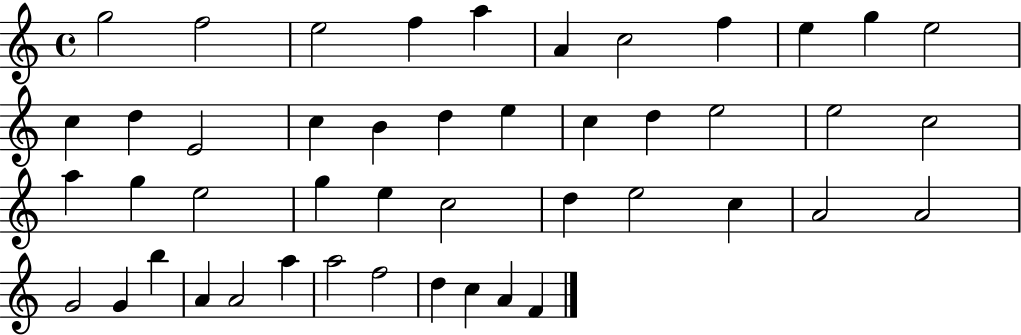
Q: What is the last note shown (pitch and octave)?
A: F4